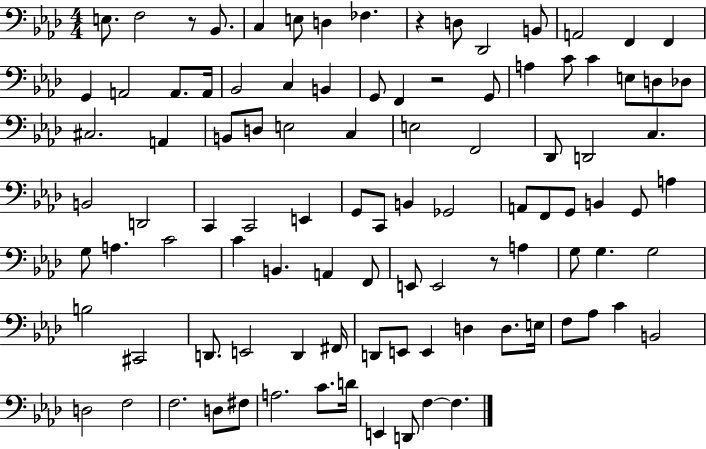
E3/e. F3/h R/e Bb2/e. C3/q E3/e D3/q Fb3/q. R/q D3/e Db2/h B2/e A2/h F2/q F2/q G2/q A2/h A2/e. A2/s Bb2/h C3/q B2/q G2/e F2/q R/h G2/e A3/q C4/e C4/q E3/e D3/e Db3/e C#3/h. A2/q B2/e D3/e E3/h C3/q E3/h F2/h Db2/e D2/h C3/q. B2/h D2/h C2/q C2/h E2/q G2/e C2/e B2/q Gb2/h A2/e F2/e G2/e B2/q G2/e A3/q G3/e A3/q. C4/h C4/q B2/q. A2/q F2/e E2/e E2/h R/e A3/q G3/e G3/q. G3/h B3/h C#2/h D2/e. E2/h D2/q F#2/s D2/e E2/e E2/q D3/q D3/e. E3/s F3/e Ab3/e C4/q B2/h D3/h F3/h F3/h. D3/e F#3/e A3/h. C4/e. D4/s E2/q D2/e F3/q F3/q.